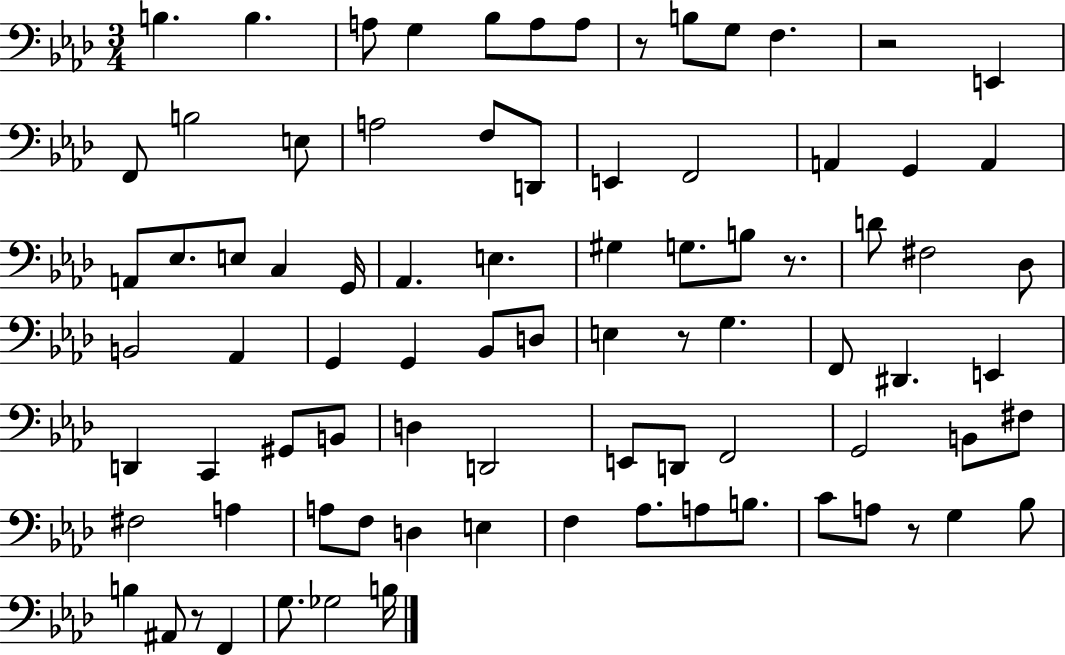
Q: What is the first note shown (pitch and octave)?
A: B3